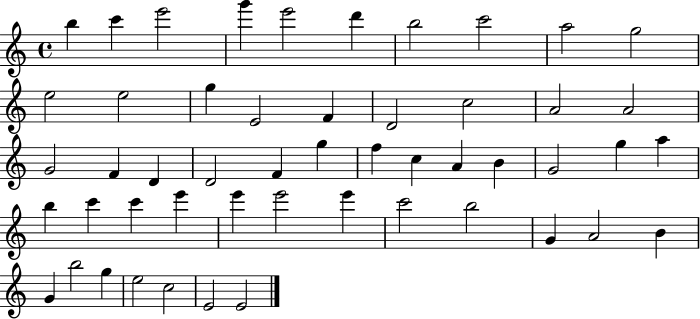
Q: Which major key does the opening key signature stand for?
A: C major